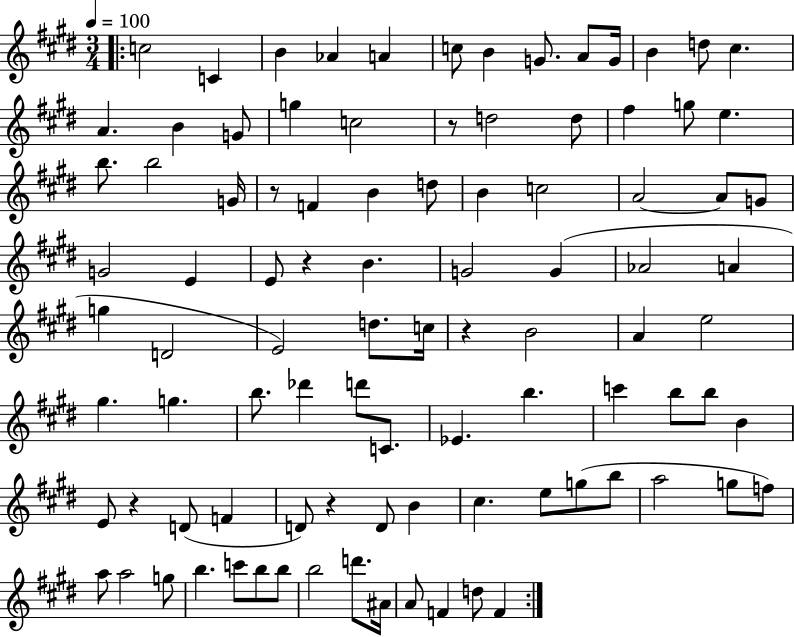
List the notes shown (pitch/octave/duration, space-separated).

C5/h C4/q B4/q Ab4/q A4/q C5/e B4/q G4/e. A4/e G4/s B4/q D5/e C#5/q. A4/q. B4/q G4/e G5/q C5/h R/e D5/h D5/e F#5/q G5/e E5/q. B5/e. B5/h G4/s R/e F4/q B4/q D5/e B4/q C5/h A4/h A4/e G4/e G4/h E4/q E4/e R/q B4/q. G4/h G4/q Ab4/h A4/q G5/q D4/h E4/h D5/e. C5/s R/q B4/h A4/q E5/h G#5/q. G5/q. B5/e. Db6/q D6/e C4/e. Eb4/q. B5/q. C6/q B5/e B5/e B4/q E4/e R/q D4/e F4/q D4/e R/q D4/e B4/q C#5/q. E5/e G5/e B5/e A5/h G5/e F5/e A5/e A5/h G5/e B5/q. C6/e B5/e B5/e B5/h D6/e. A#4/s A4/e F4/q D5/e F4/q